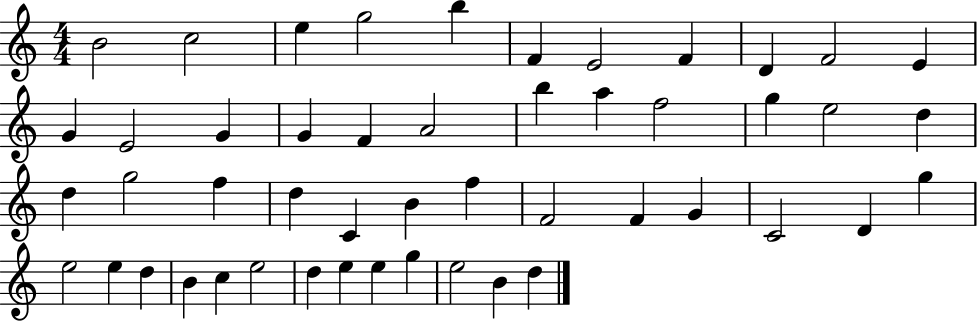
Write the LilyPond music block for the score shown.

{
  \clef treble
  \numericTimeSignature
  \time 4/4
  \key c \major
  b'2 c''2 | e''4 g''2 b''4 | f'4 e'2 f'4 | d'4 f'2 e'4 | \break g'4 e'2 g'4 | g'4 f'4 a'2 | b''4 a''4 f''2 | g''4 e''2 d''4 | \break d''4 g''2 f''4 | d''4 c'4 b'4 f''4 | f'2 f'4 g'4 | c'2 d'4 g''4 | \break e''2 e''4 d''4 | b'4 c''4 e''2 | d''4 e''4 e''4 g''4 | e''2 b'4 d''4 | \break \bar "|."
}